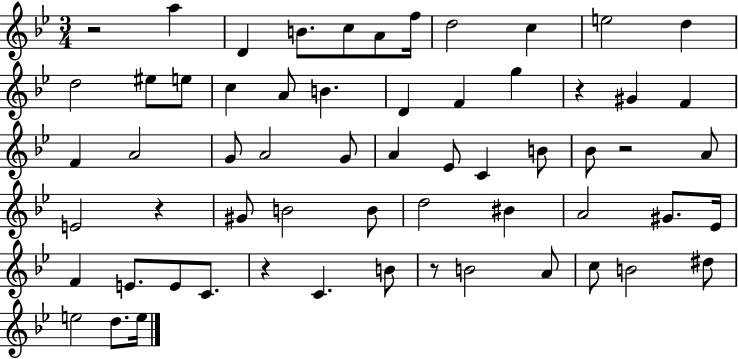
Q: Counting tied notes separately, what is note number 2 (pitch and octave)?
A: D4